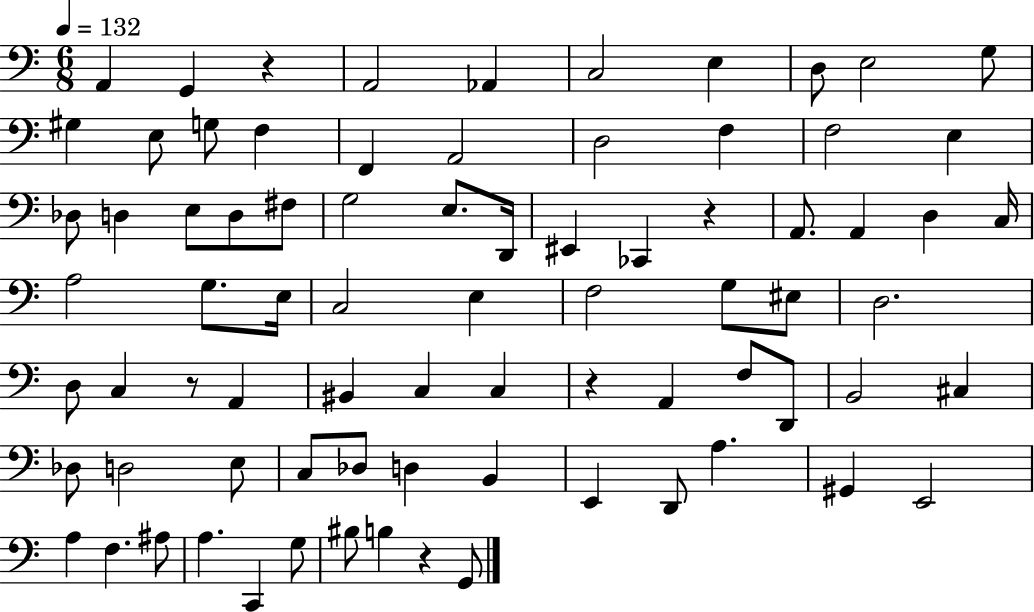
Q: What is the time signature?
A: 6/8